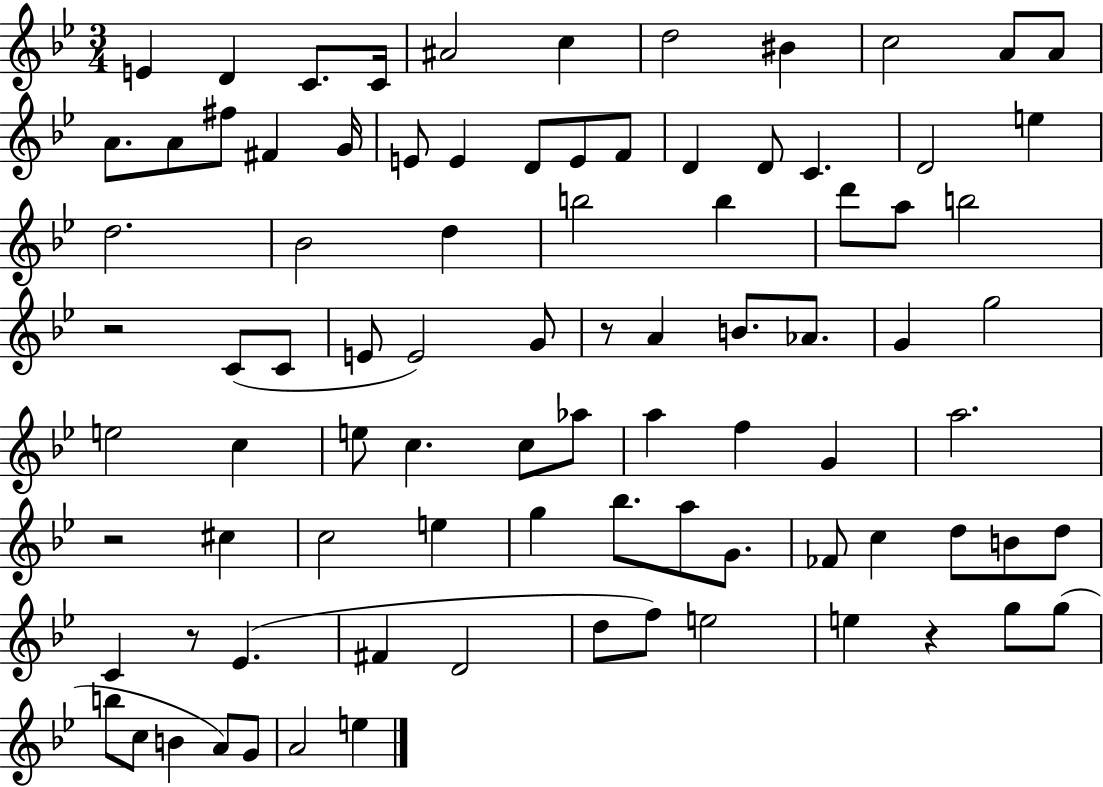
E4/q D4/q C4/e. C4/s A#4/h C5/q D5/h B#4/q C5/h A4/e A4/e A4/e. A4/e F#5/e F#4/q G4/s E4/e E4/q D4/e E4/e F4/e D4/q D4/e C4/q. D4/h E5/q D5/h. Bb4/h D5/q B5/h B5/q D6/e A5/e B5/h R/h C4/e C4/e E4/e E4/h G4/e R/e A4/q B4/e. Ab4/e. G4/q G5/h E5/h C5/q E5/e C5/q. C5/e Ab5/e A5/q F5/q G4/q A5/h. R/h C#5/q C5/h E5/q G5/q Bb5/e. A5/e G4/e. Fb4/e C5/q D5/e B4/e D5/e C4/q R/e Eb4/q. F#4/q D4/h D5/e F5/e E5/h E5/q R/q G5/e G5/e B5/e C5/e B4/q A4/e G4/e A4/h E5/q